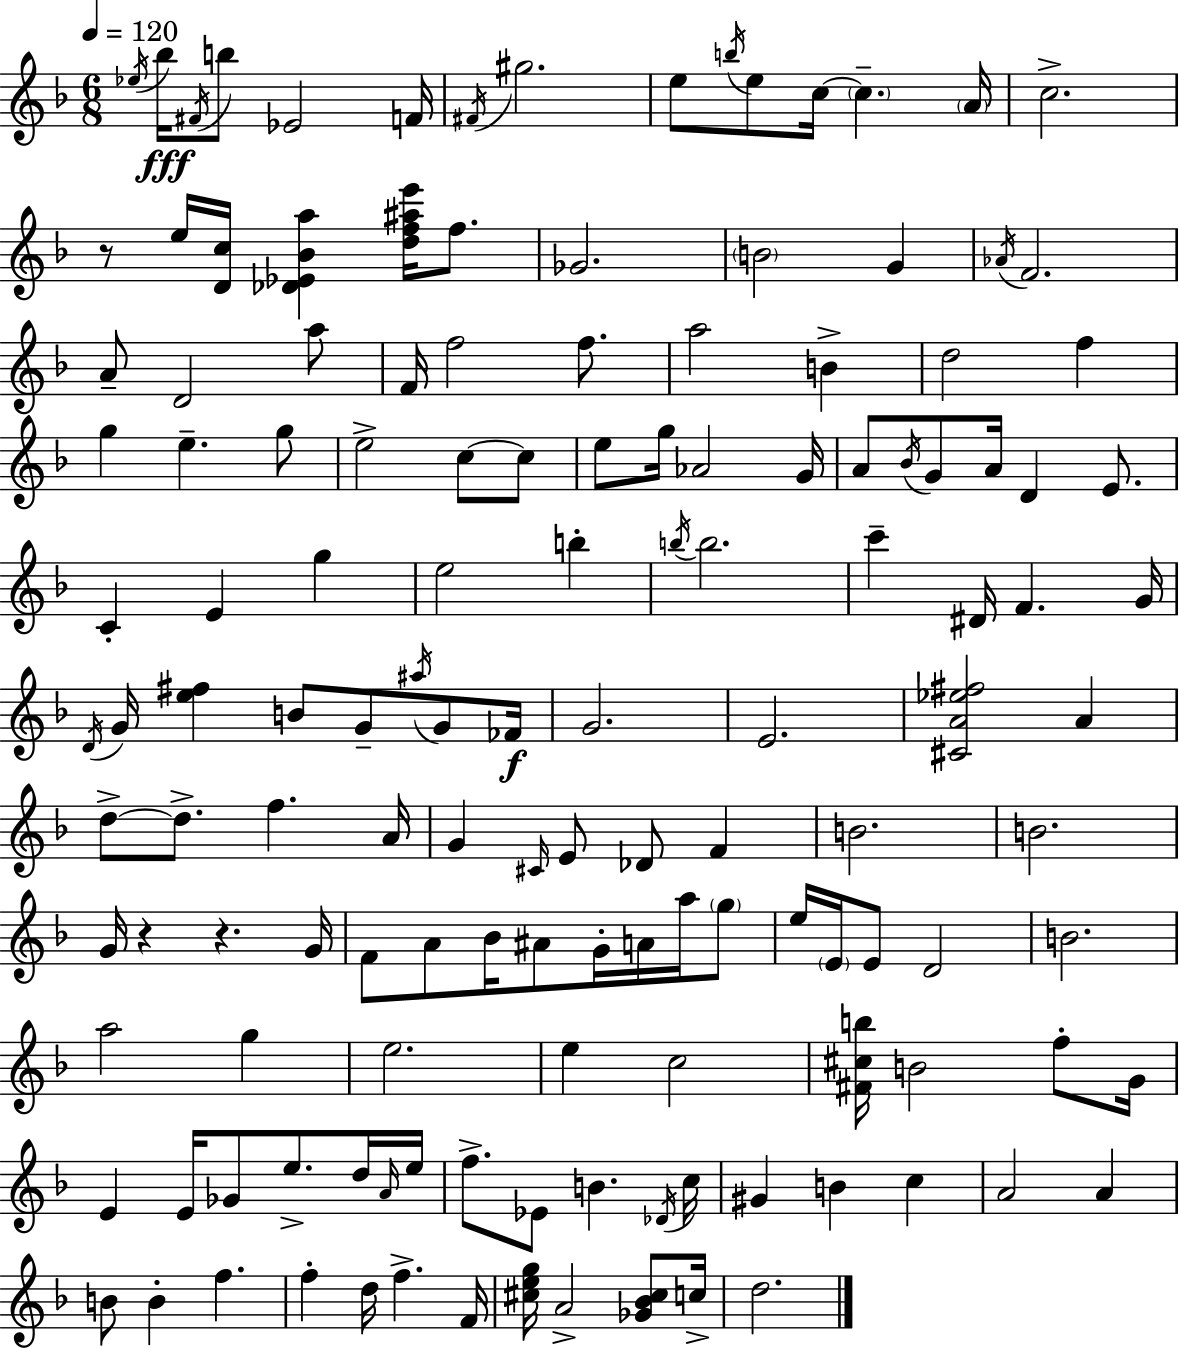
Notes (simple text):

{Eb5/s} Bb5/s {F#4/s} B5/e Eb4/h F4/s {F#4/s} G#5/h. E5/e {B5/s} E5/e C5/s C5/q. A4/s C5/h. R/e E5/s [D4,C5]/s [Db4,Eb4,Bb4,A5]/q [D5,F5,A#5,E6]/s F5/e. Gb4/h. B4/h G4/q {Ab4/s} F4/h. A4/e D4/h A5/e F4/s F5/h F5/e. A5/h B4/q D5/h F5/q G5/q E5/q. G5/e E5/h C5/e C5/e E5/e G5/s Ab4/h G4/s A4/e {Bb4/s} G4/e A4/s D4/q E4/e. C4/q E4/q G5/q E5/h B5/q {B5/s} B5/h. C6/q D#4/s F4/q. G4/s {D4/s} G4/s [E5,F#5]/q B4/e G4/e {A#5/s} G4/e Fb4/s G4/h. E4/h. [C#4,A4,Eb5,F#5]/h A4/q D5/e D5/e. F5/q. A4/s G4/q {C#4/s} E4/e Db4/e F4/q B4/h. B4/h. G4/s R/q R/q. G4/s F4/e A4/e Bb4/s A#4/e G4/s A4/s A5/s G5/e E5/s E4/s E4/e D4/h B4/h. A5/h G5/q E5/h. E5/q C5/h [F#4,C#5,B5]/s B4/h F5/e G4/s E4/q E4/s Gb4/e E5/e. D5/s {A4/s} E5/s F5/e. Eb4/e B4/q. {Db4/s} C5/s G#4/q B4/q C5/q A4/h A4/q B4/e B4/q F5/q. F5/q D5/s F5/q. F4/s [C#5,E5,G5]/s A4/h [Gb4,Bb4,C#5]/e C5/s D5/h.